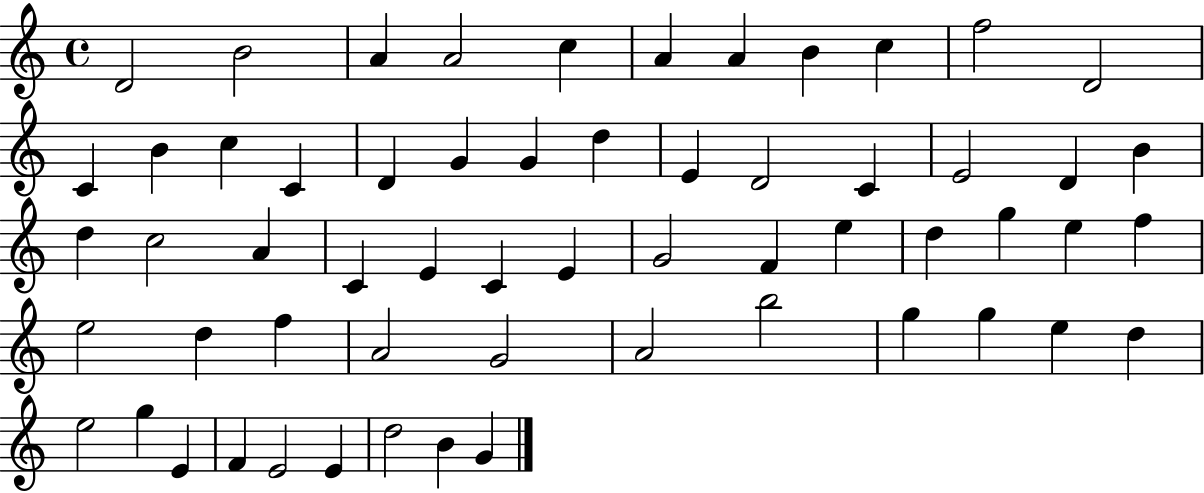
{
  \clef treble
  \time 4/4
  \defaultTimeSignature
  \key c \major
  d'2 b'2 | a'4 a'2 c''4 | a'4 a'4 b'4 c''4 | f''2 d'2 | \break c'4 b'4 c''4 c'4 | d'4 g'4 g'4 d''4 | e'4 d'2 c'4 | e'2 d'4 b'4 | \break d''4 c''2 a'4 | c'4 e'4 c'4 e'4 | g'2 f'4 e''4 | d''4 g''4 e''4 f''4 | \break e''2 d''4 f''4 | a'2 g'2 | a'2 b''2 | g''4 g''4 e''4 d''4 | \break e''2 g''4 e'4 | f'4 e'2 e'4 | d''2 b'4 g'4 | \bar "|."
}